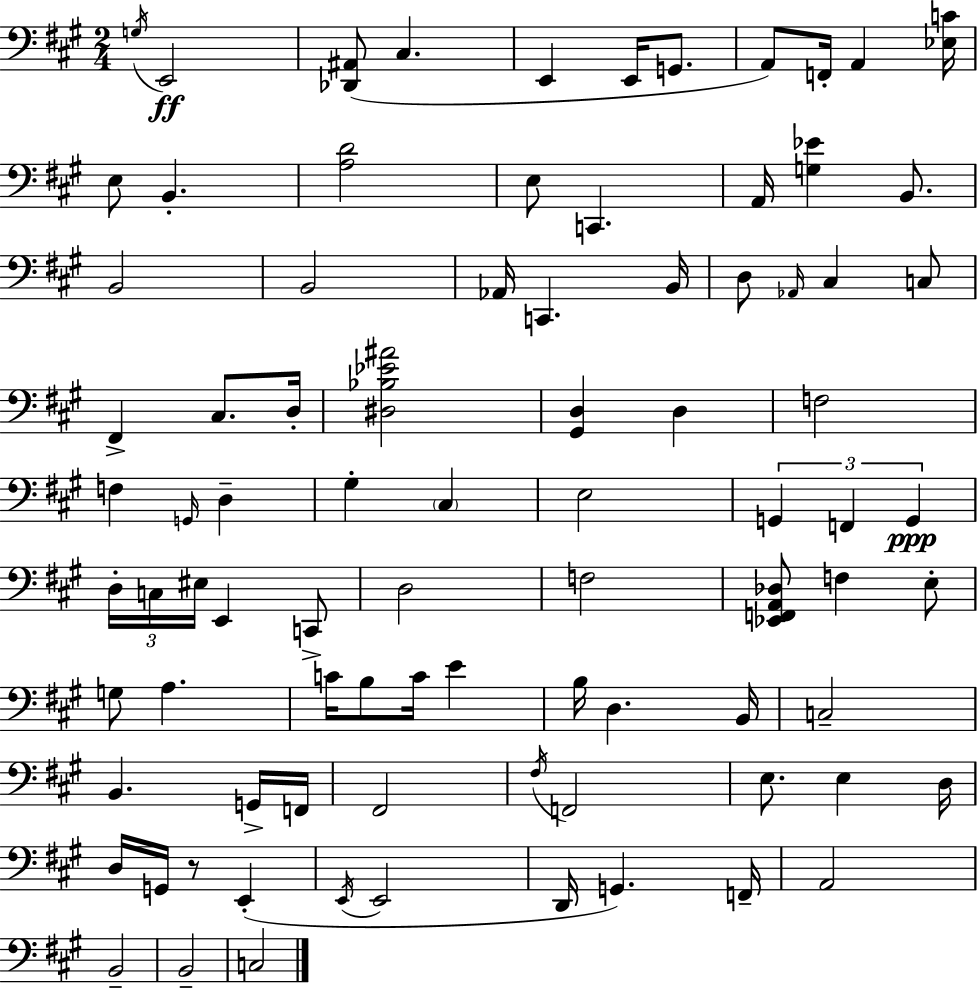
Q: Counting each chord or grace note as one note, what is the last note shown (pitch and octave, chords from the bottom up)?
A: C3